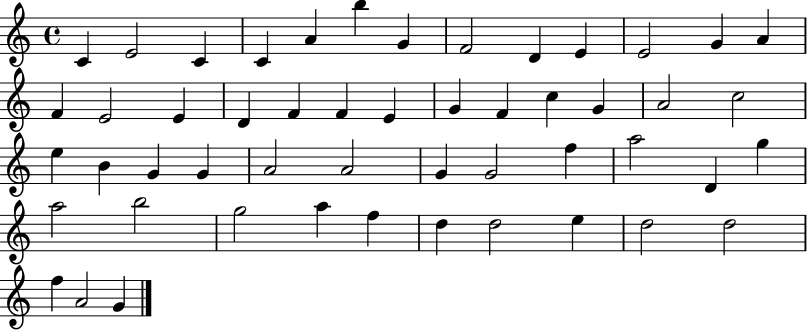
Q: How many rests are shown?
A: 0